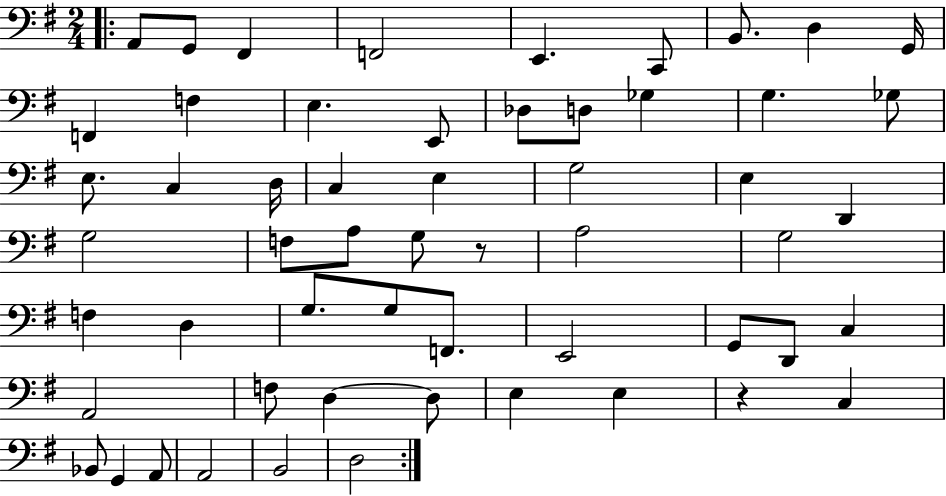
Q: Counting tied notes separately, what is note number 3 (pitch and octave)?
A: F#2